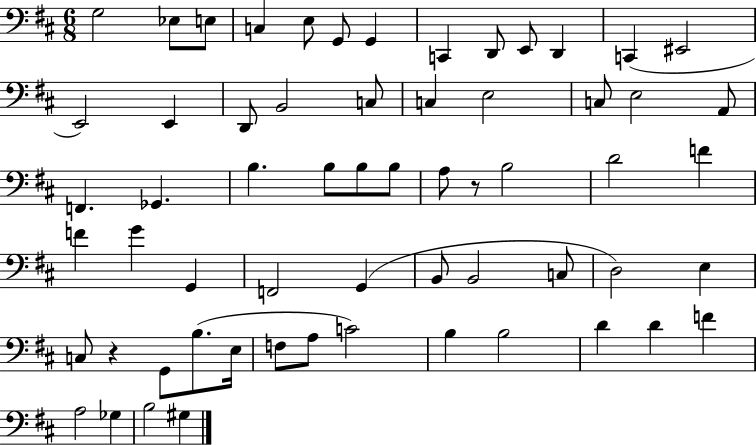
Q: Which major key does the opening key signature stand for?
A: D major